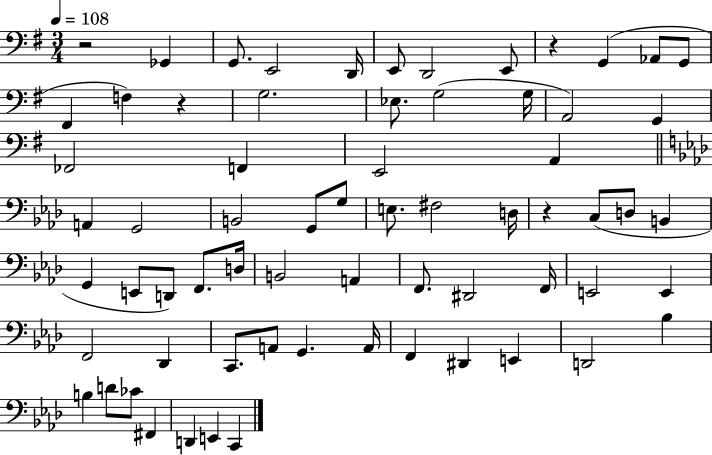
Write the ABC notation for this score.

X:1
T:
M:3/4
L:1/8
Q:1/4=108
K:G clef=bass
z4 _G,,2 | G,,3/2 E,,4 D,,/2 | E,, D,,4 E,, | z2 (G,,2 _A,, G,, |
F,,2 =F,2) z2 | G,6 | _E,3/2 (G,4 G,/2 | A,,4) G,,2 |
_F,,4 =F,,2 | E,,4 A,,2 ||
K:Ab clef=bass
=A,,2 G,,4 | =B,,4 G,, G, | =E,3/2 ^F,4 =D,/2 | z2 (C, =D, =B,,2 |
G,,2 =E,, =D,,) F,,3/2 =D,/2 | =B,,4 =A,,2 | F,,3/2 ^D,,4 F,,/2 | =E,,4 =E,,2 |
F,,4 D,,2 | C,,3/2 =A,, G,,3 =A,,/2 | F,,2 ^D,,2 =E,,2 | =D,,4 B,2 |
=B,2 =D _C ^F,,2 | =D,,2 =E,,2 C,,2 |]